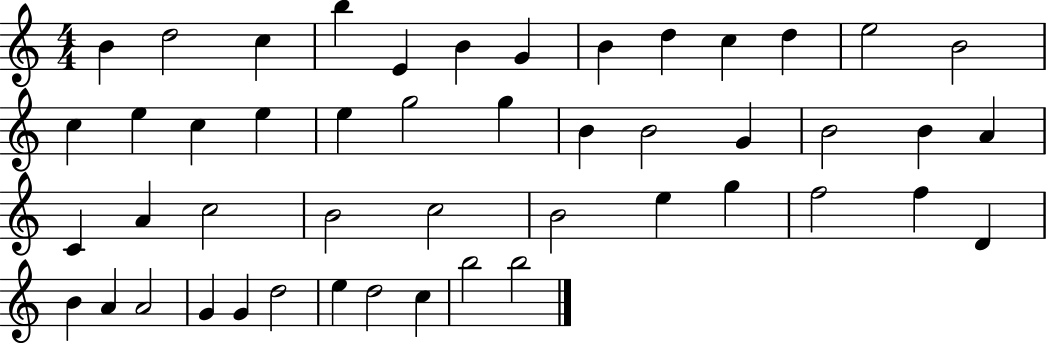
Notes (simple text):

B4/q D5/h C5/q B5/q E4/q B4/q G4/q B4/q D5/q C5/q D5/q E5/h B4/h C5/q E5/q C5/q E5/q E5/q G5/h G5/q B4/q B4/h G4/q B4/h B4/q A4/q C4/q A4/q C5/h B4/h C5/h B4/h E5/q G5/q F5/h F5/q D4/q B4/q A4/q A4/h G4/q G4/q D5/h E5/q D5/h C5/q B5/h B5/h